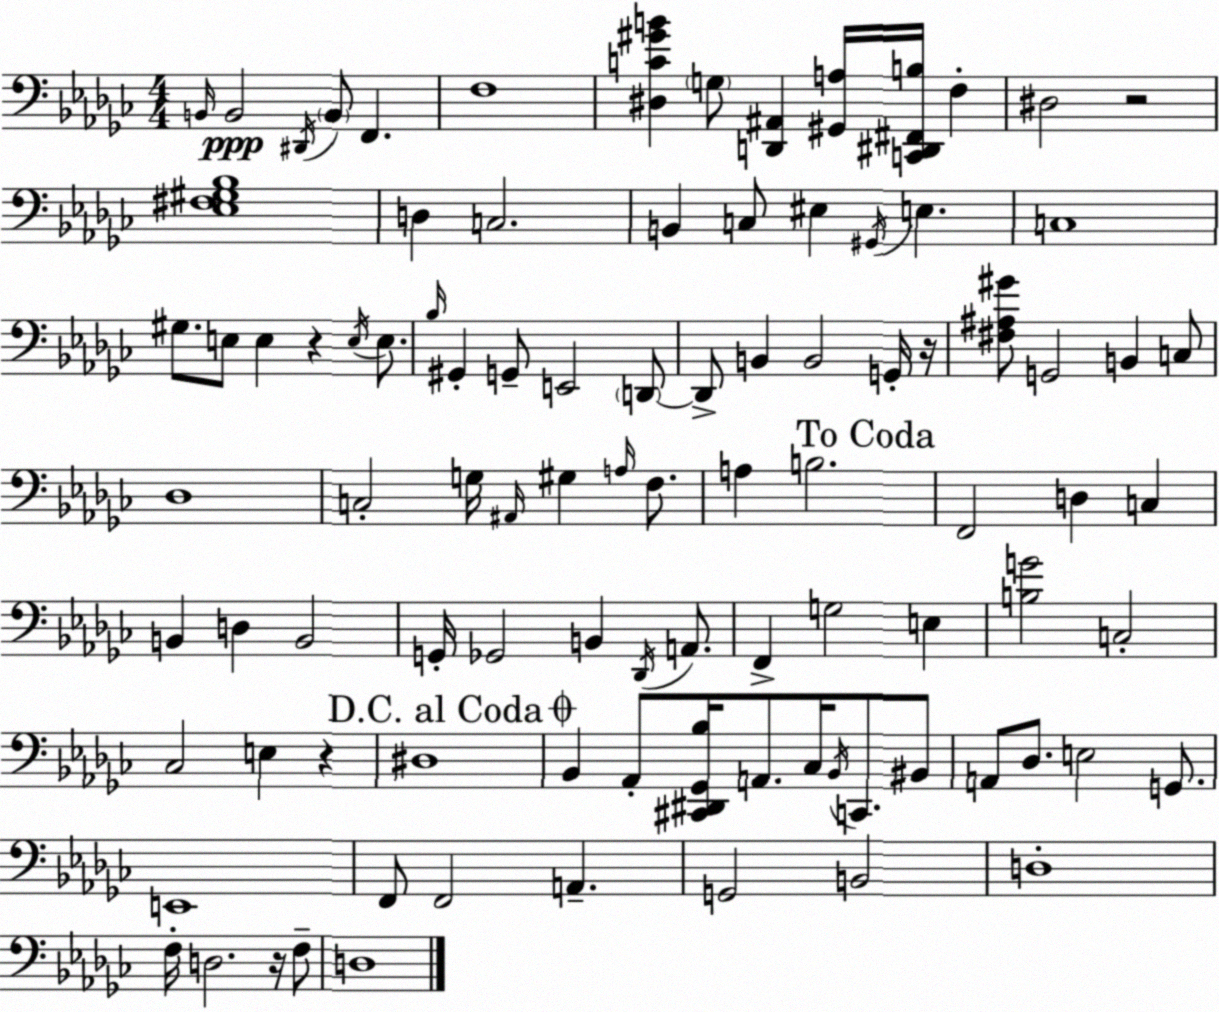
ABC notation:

X:1
T:
M:4/4
L:1/8
K:Ebm clef=bass
{=B,,/2} !ppp!=B,,4 {/^D,,/2} =B,, F,,3 | F,8 | [^D,=C^G=B]2 =G, [=D,,^A,,]2 [^G,,=A,]/2 [=C,,^D,,^F,,=B,]/2 .=F,2 | ^D,4 z4 |
[E,^F,^G,B,]8 | =D,2 =C,6 | =B,,2 =C, ^E,2 {/^G,,/2} =E,3 | =C,8 |
^G,3/2 =E, =E,2 z2 {/=E,/2} =E,3/2 | {B,/2} .^G,,2 !tenuto!=G,, =E,,4 =D,,- | !accent!=D,, =B,,2 =B,,4 .=G,,/2 z/2 | [^F,^A,^G] =G,,4 =B,,2 =C, |
D,8 | .=C,4 =G,/2 {^A,,/2} ^G,2 {=A,/2} F,3/2 | =A,2 =B,6 "^To Coda"| F,,4 =D,2 =C,2 |
=B,,2 =D,2 =B,,4 | .=G,,/2 _G,,4 =B,,2 {/D,,/2} =A,,3/2 | !accent!F,,2 =G,4 =E,2 | [=B,=G]4 .=C,4 |
C,4 =E,2 z2 | ^D,8 "^D.C. al Coda"| !coda!B,,2 .A,, [^C,,^D,,G,,B,]/2 =A,,3/2 _C,/2 {/B,,/2} =C,,3/2 ^B,, | =A,, D,3/2 =E,4 =G,,3/2 |
=E,,8 | F,, F,,4 !tenuto!=A,,3 | =G,,4 =B,,4 | .=D,8 |
.F,/2 =D,6 z/2 !tenuto!F, | =D,8 |]